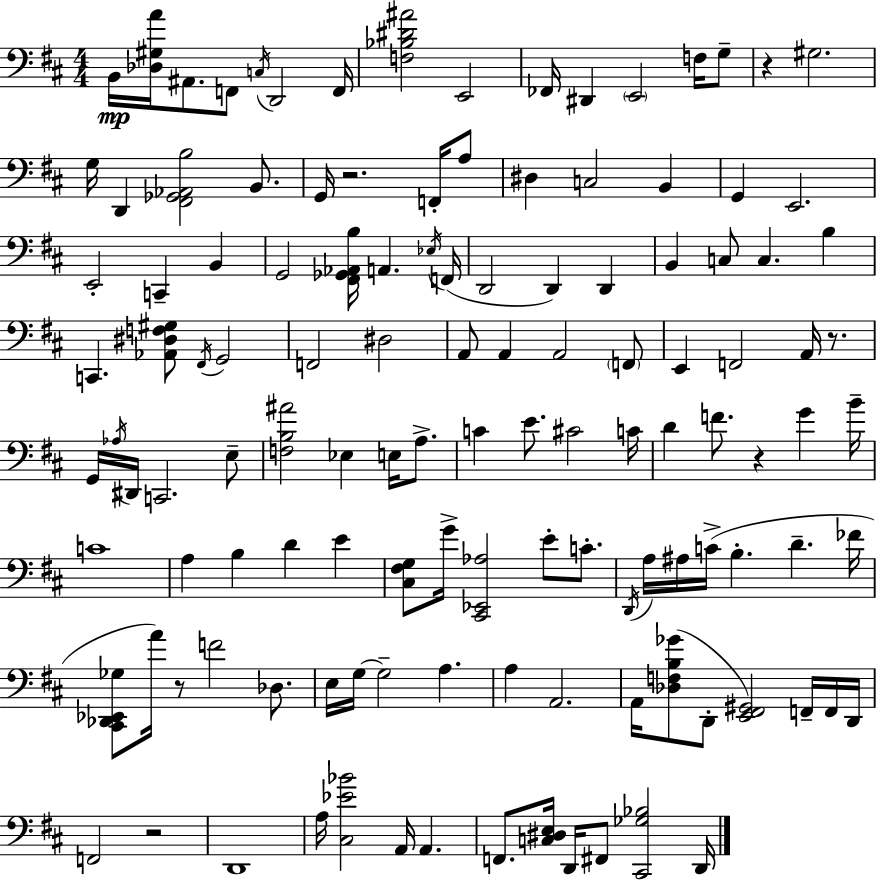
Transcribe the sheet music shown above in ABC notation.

X:1
T:
M:4/4
L:1/8
K:D clef=bass
!mp!B,,/2 [_D,^G,A]/2 ^A,,3/2 =F,, {/=C,/2} =D,,4 =F,,/2 | [=F,_B,^D^A]4 E,,4 | _F,,/2 ^D,,2 E,,4 =F,/2 !tenuto!G, | z2 ^G,6 |
G,/2 D,,2 [F,,_G,,_A,,B,]4 B,,3/2 | G,,/2 z6 .=F,,/2 A, | ^D,2 =C,4 B,,2 | G,,2 E,,6 |
.E,,4 !tenuto!=C,,2 B,,2 | G,,4 [F,,_G,,_A,,B,]/2 =A,,3 {/_E,/2} (=F,,/2 | D,,4 D,,2) D,,2 | B,,2 =C, =C,3 B,2 |
=C,,3 [_A,,^D,=F,^G,] {/^F,,/2} =G,,4 | =F,,4 ^D,4 | A,, A,,2 A,,4 =F,, | E,,2 =F,,4 A,,/2 z3/2 |
G,,/2 {/_A,/2} ^D,,/2 =C,,6 !tenuto!E, | [=F,B,^A]4 _E,2 =E,/2 !accent!=A,3/2 | =C2 E3/2 ^C4 =C/2 | D2 =F3/2 z2 G2 !tenuto!B/2 |
=C8 | A,2 B,2 D2 E2 | [C,F,G,] !accent!G/2 [C,,_E,,_A,]4 .=E .=C3/2 | {/D,,/2} A,/2 ^A,/2 (!accent!=C/2 .B,3 !tenuto!D3 _F/2 |
[C,,_D,,_E,,_G,] A/2) z =F4 _D,3/2 | E,/2 G,/2- !tenuto!G,4 A,3 | A,2 A,,6 | A,,/2 ([_D,=F,B,_G] .=D,, [E,,^F,,^G,,]4) !tenuto!=F,,/2 =F,,/2 =D,,/2 |
=F,,4 z4 | D,,8 | A,/2 [C,_E_B]4 A,,/2 A,,3 | =F,,3/2 [=C,^D,E,]/2 =D,,/2 ^F,, [^C,,_G,_B,]4 =D,,/2 |]